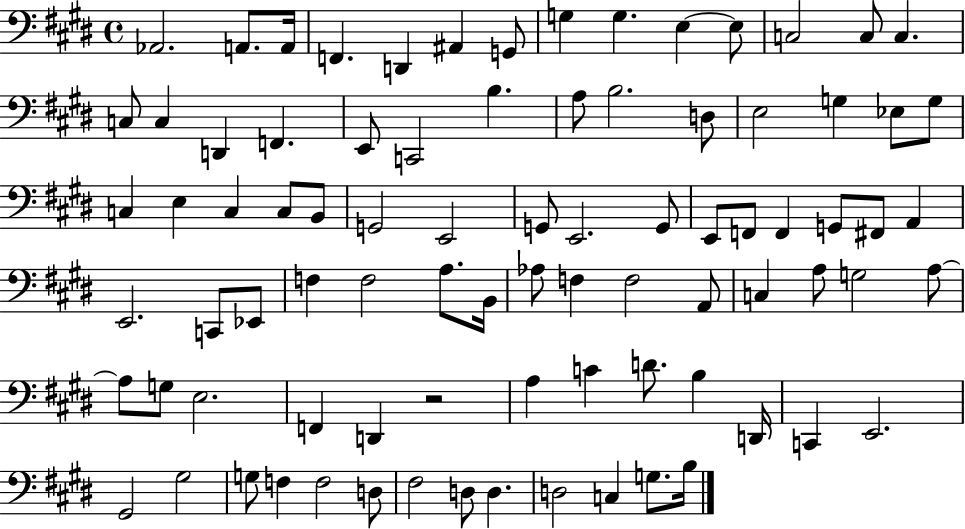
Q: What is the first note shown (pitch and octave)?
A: Ab2